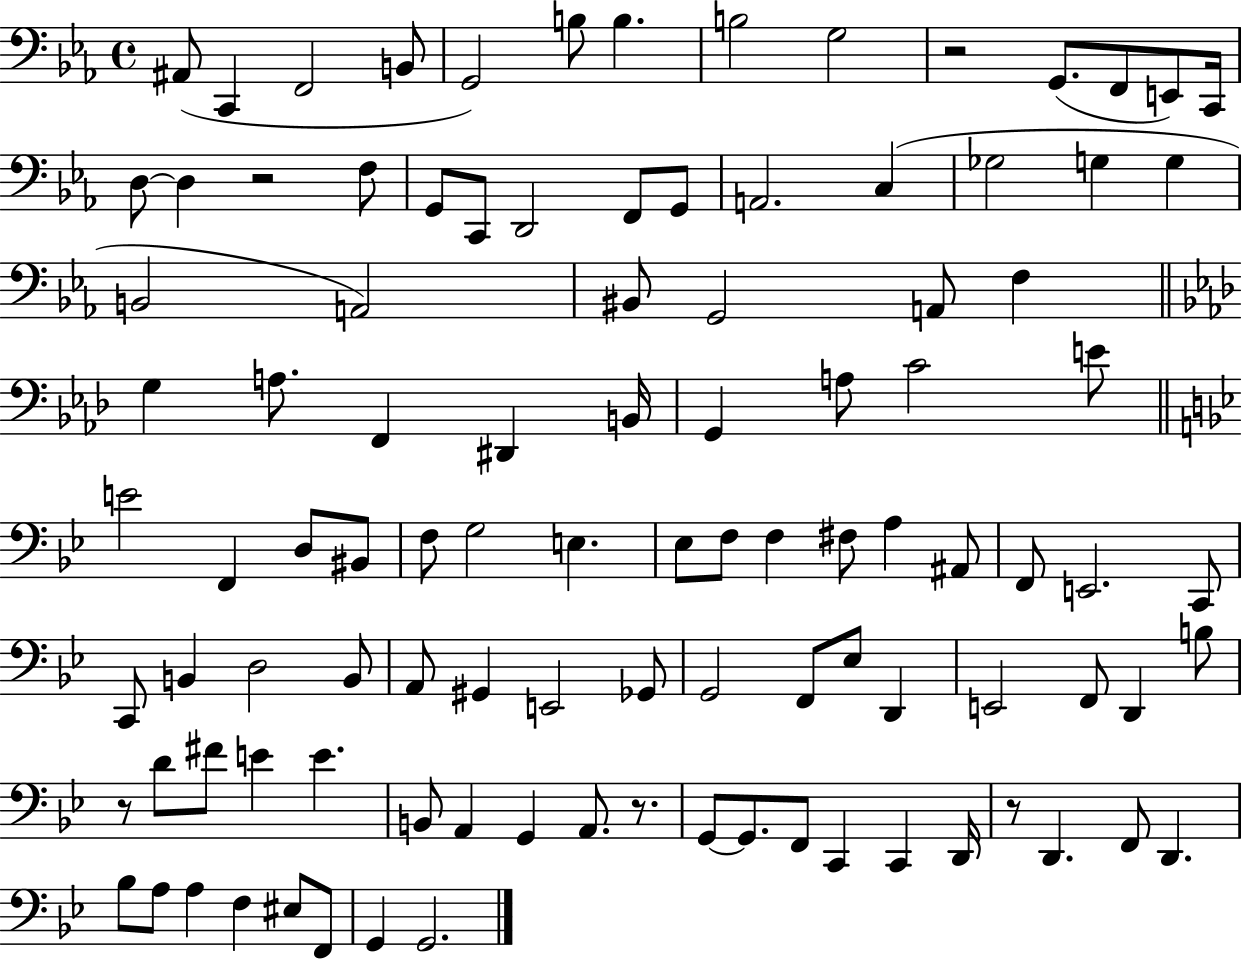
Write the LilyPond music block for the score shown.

{
  \clef bass
  \time 4/4
  \defaultTimeSignature
  \key ees \major
  ais,8( c,4 f,2 b,8 | g,2) b8 b4. | b2 g2 | r2 g,8.( f,8 e,8) c,16 | \break d8~ d4 r2 f8 | g,8 c,8 d,2 f,8 g,8 | a,2. c4( | ges2 g4 g4 | \break b,2 a,2) | bis,8 g,2 a,8 f4 | \bar "||" \break \key aes \major g4 a8. f,4 dis,4 b,16 | g,4 a8 c'2 e'8 | \bar "||" \break \key g \minor e'2 f,4 d8 bis,8 | f8 g2 e4. | ees8 f8 f4 fis8 a4 ais,8 | f,8 e,2. c,8 | \break c,8 b,4 d2 b,8 | a,8 gis,4 e,2 ges,8 | g,2 f,8 ees8 d,4 | e,2 f,8 d,4 b8 | \break r8 d'8 fis'8 e'4 e'4. | b,8 a,4 g,4 a,8. r8. | g,8~ g,8. f,8 c,4 c,4 d,16 | r8 d,4. f,8 d,4. | \break bes8 a8 a4 f4 eis8 f,8 | g,4 g,2. | \bar "|."
}